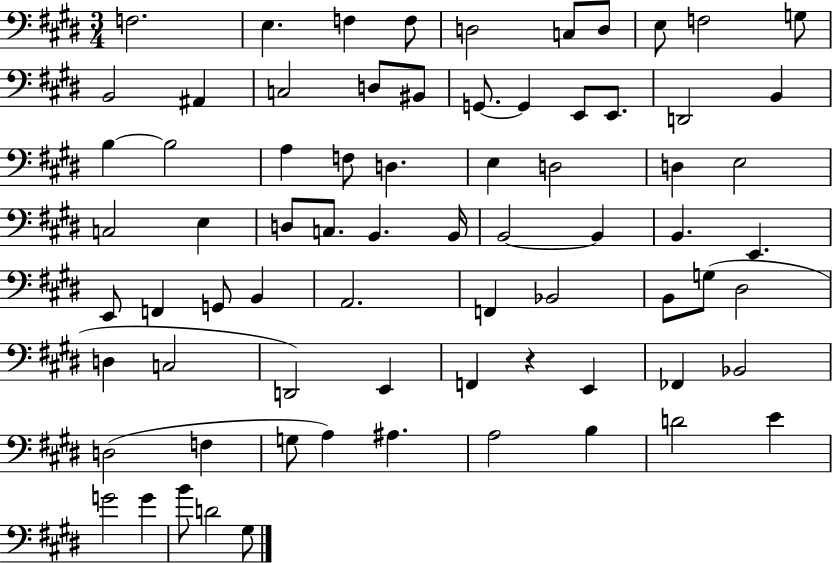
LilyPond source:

{
  \clef bass
  \numericTimeSignature
  \time 3/4
  \key e \major
  f2. | e4. f4 f8 | d2 c8 d8 | e8 f2 g8 | \break b,2 ais,4 | c2 d8 bis,8 | g,8.~ g,4 e,8 e,8. | d,2 b,4 | \break b4~ b2 | a4 f8 d4. | e4 d2 | d4 e2 | \break c2 e4 | d8 c8. b,4. b,16 | b,2~ b,4 | b,4. e,4. | \break e,8 f,4 g,8 b,4 | a,2. | f,4 bes,2 | b,8 g8( dis2 | \break d4 c2 | d,2) e,4 | f,4 r4 e,4 | fes,4 bes,2 | \break d2( f4 | g8 a4) ais4. | a2 b4 | d'2 e'4 | \break g'2 g'4 | b'8 d'2 gis8 | \bar "|."
}